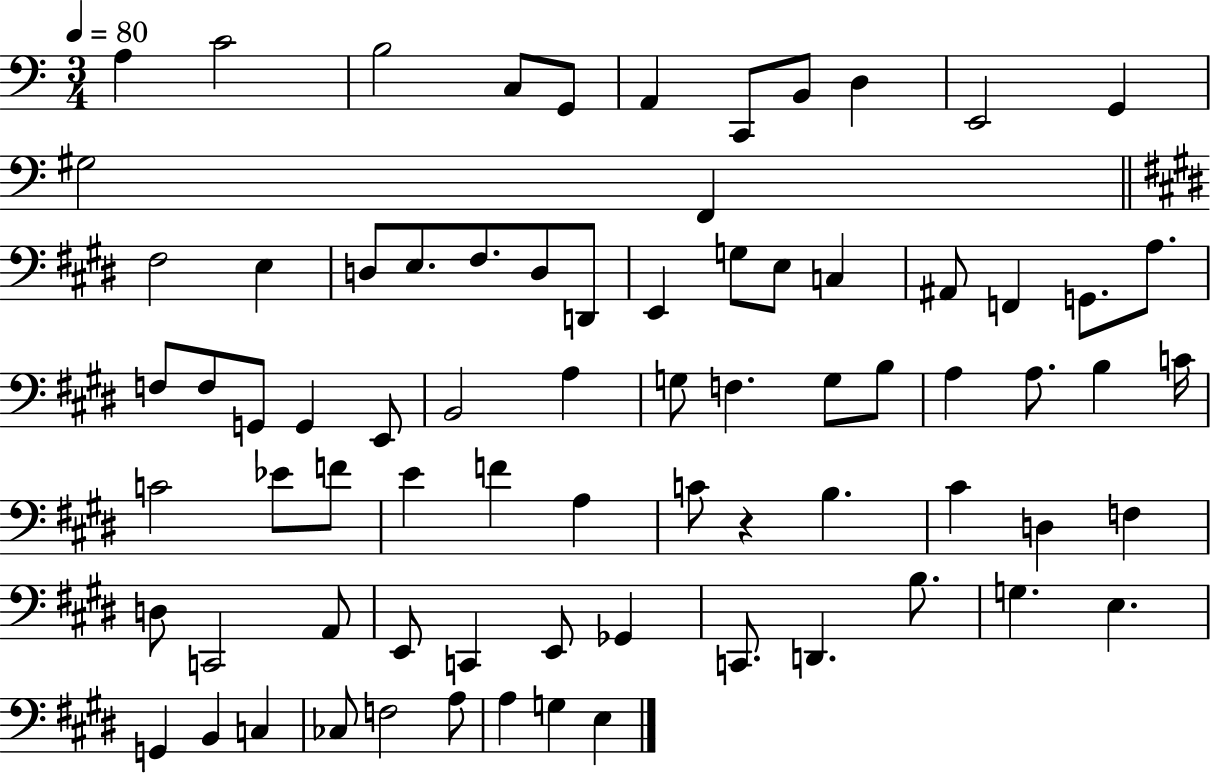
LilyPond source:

{
  \clef bass
  \numericTimeSignature
  \time 3/4
  \key c \major
  \tempo 4 = 80
  a4 c'2 | b2 c8 g,8 | a,4 c,8 b,8 d4 | e,2 g,4 | \break gis2 f,4 | \bar "||" \break \key e \major fis2 e4 | d8 e8. fis8. d8 d,8 | e,4 g8 e8 c4 | ais,8 f,4 g,8. a8. | \break f8 f8 g,8 g,4 e,8 | b,2 a4 | g8 f4. g8 b8 | a4 a8. b4 c'16 | \break c'2 ees'8 f'8 | e'4 f'4 a4 | c'8 r4 b4. | cis'4 d4 f4 | \break d8 c,2 a,8 | e,8 c,4 e,8 ges,4 | c,8. d,4. b8. | g4. e4. | \break g,4 b,4 c4 | ces8 f2 a8 | a4 g4 e4 | \bar "|."
}